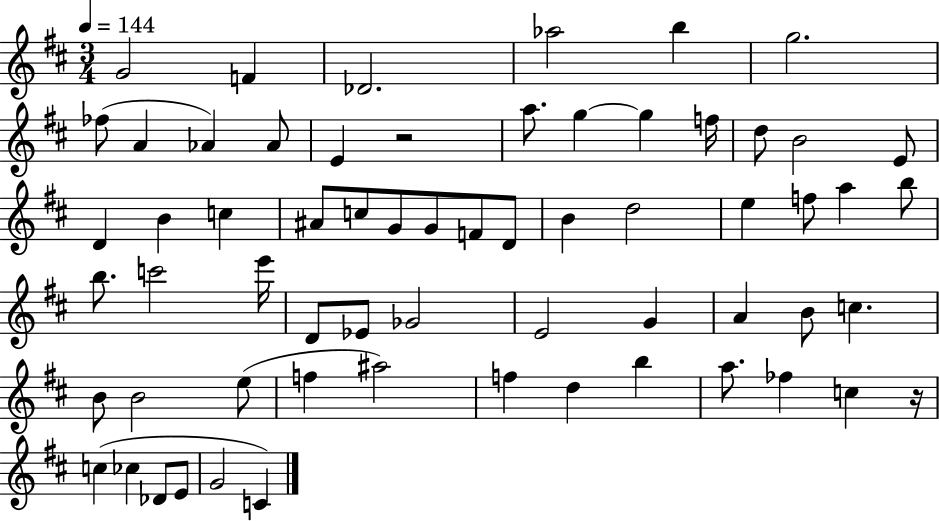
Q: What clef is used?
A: treble